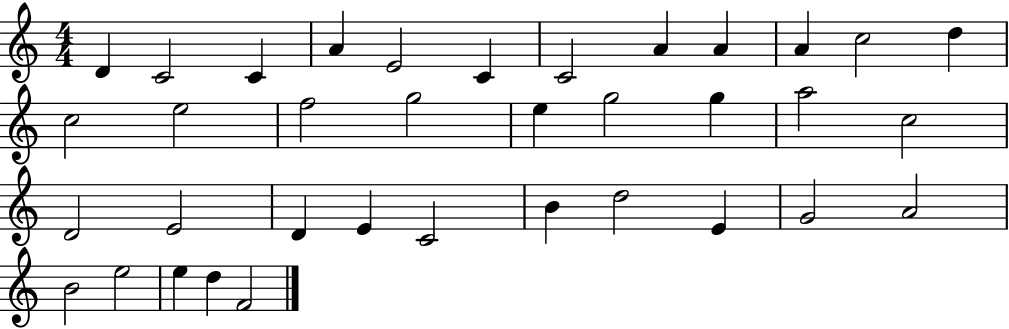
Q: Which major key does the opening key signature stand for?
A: C major